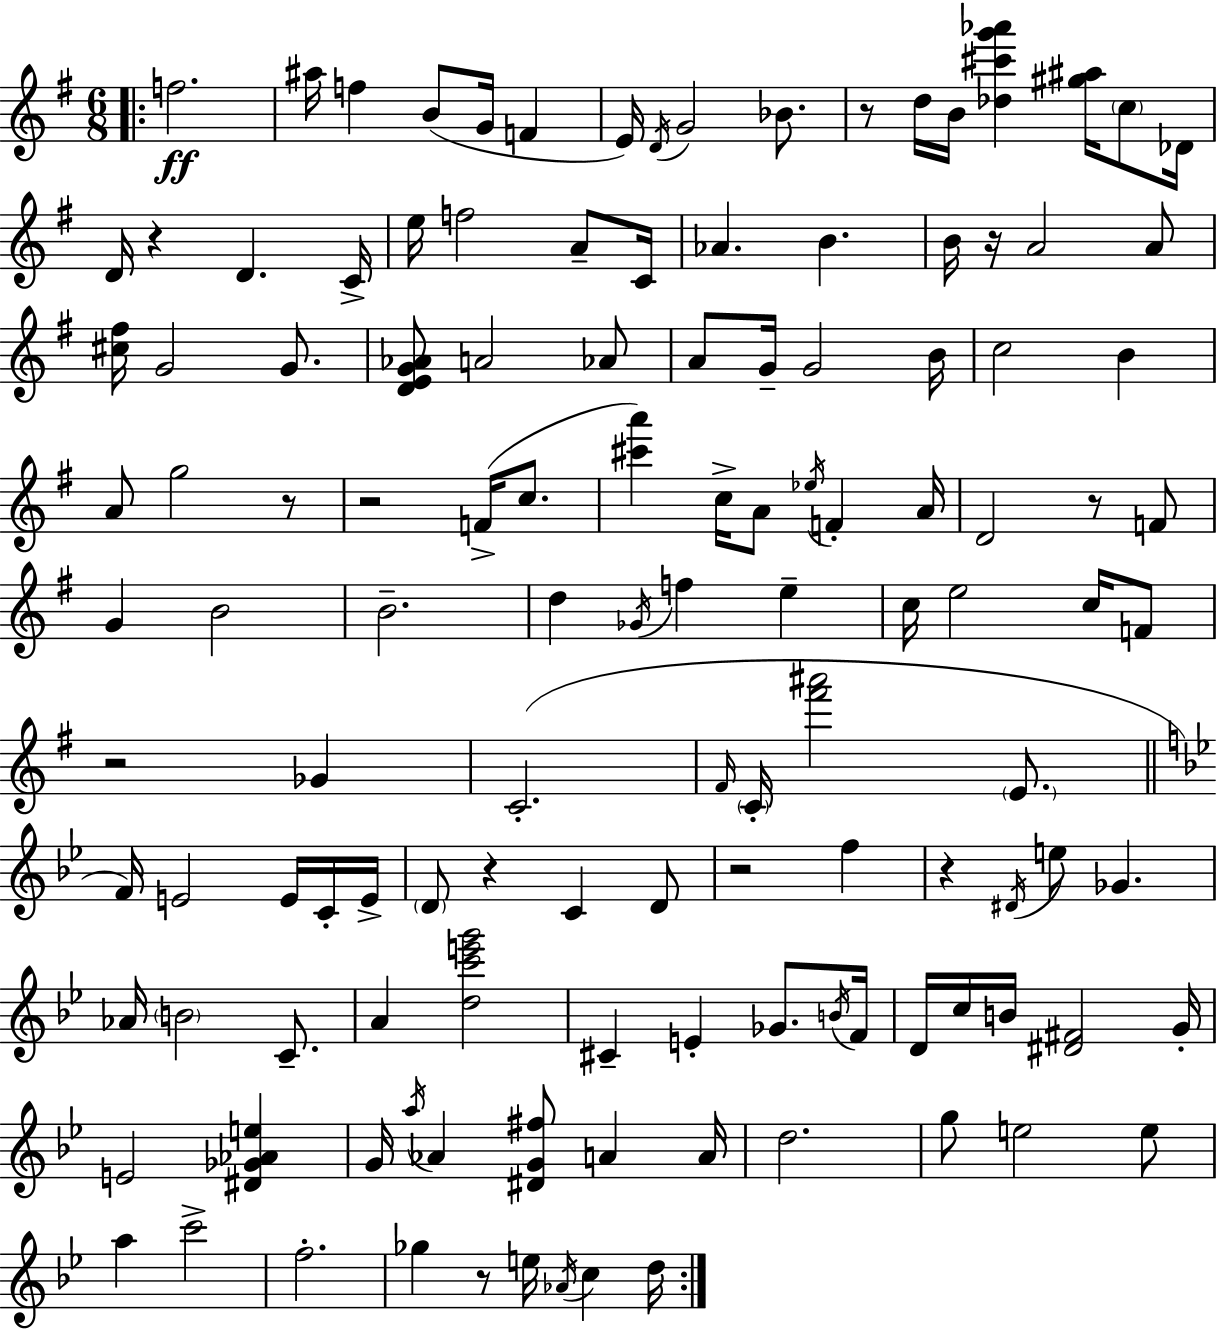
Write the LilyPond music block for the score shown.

{
  \clef treble
  \numericTimeSignature
  \time 6/8
  \key e \minor
  \repeat volta 2 { \bar ".|:" f''2.\ff | ais''16 f''4 b'8( g'16 f'4 | e'16) \acciaccatura { d'16 } g'2 bes'8. | r8 d''16 b'16 <des'' cis''' g''' aes'''>4 <gis'' ais''>16 \parenthesize c''8 des'16 | \break d'16 r4 d'4. c'16-> | e''16 f''2 a'8-- c'16 | aes'4. b'4. | b'16 r16 a'2 a'8 | \break <cis'' fis''>16 g'2 g'8. | <d' e' g' aes'>8 a'2 aes'8 | a'8 g'16-- g'2 b'16 | c''2 b'4 | \break a'8 g''2 r8 | r2 f'16->( c''8. | <cis''' a'''>4) c''16-> a'8 \acciaccatura { ees''16 } f'4-. a'16 | d'2 r8 f'8 | \break g'4 b'2 | b'2.-- | d''4 \acciaccatura { ges'16 } f''4 e''4-- | c''16 e''2 c''16 f'8 | \break r2 ges'4 | c'2.-.( | \grace { fis'16 } \parenthesize c'16-. <fis''' ais'''>2 \parenthesize e'8. | \bar "||" \break \key bes \major f'16) e'2 e'16 c'16-. e'16-> | \parenthesize d'8 r4 c'4 d'8 | r2 f''4 | r4 \acciaccatura { dis'16 } e''8 ges'4. | \break aes'16 \parenthesize b'2 c'8.-- | a'4 <d'' c''' e''' g'''>2 | cis'4-- e'4-. ges'8. \acciaccatura { b'16 } f'16 | d'16 c''16 b'16 <dis' fis'>2 g'16-. | \break e'2 <dis' ges' aes' e''>4 | g'16 \acciaccatura { a''16 } aes'4 <dis' g' fis''>8 a'4 a'16 | d''2. | g''8 e''2 e''8 | \break a''4 c'''2-> | f''2.-. | ges''4 r8 e''16 \acciaccatura { aes'16 } c''4 d''16 | }
}